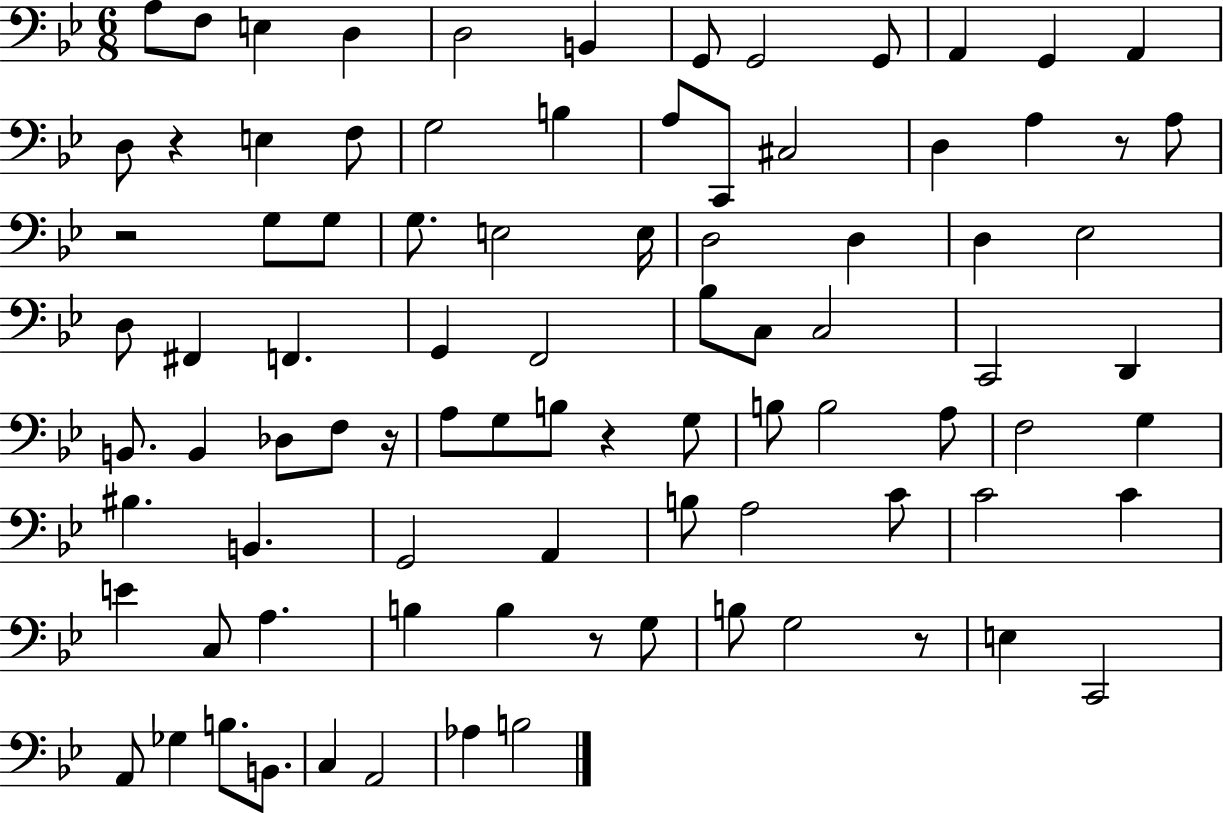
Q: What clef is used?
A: bass